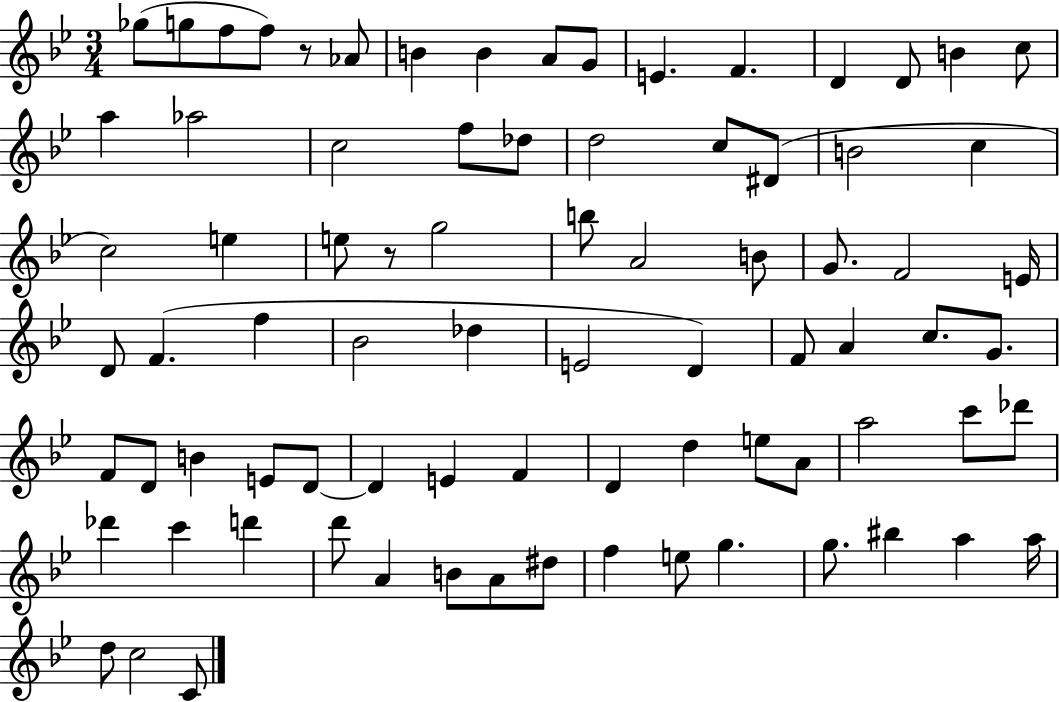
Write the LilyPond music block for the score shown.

{
  \clef treble
  \numericTimeSignature
  \time 3/4
  \key bes \major
  ges''8( g''8 f''8 f''8) r8 aes'8 | b'4 b'4 a'8 g'8 | e'4. f'4. | d'4 d'8 b'4 c''8 | \break a''4 aes''2 | c''2 f''8 des''8 | d''2 c''8 dis'8( | b'2 c''4 | \break c''2) e''4 | e''8 r8 g''2 | b''8 a'2 b'8 | g'8. f'2 e'16 | \break d'8 f'4.( f''4 | bes'2 des''4 | e'2 d'4) | f'8 a'4 c''8. g'8. | \break f'8 d'8 b'4 e'8 d'8~ | d'4 e'4 f'4 | d'4 d''4 e''8 a'8 | a''2 c'''8 des'''8 | \break des'''4 c'''4 d'''4 | d'''8 a'4 b'8 a'8 dis''8 | f''4 e''8 g''4. | g''8. bis''4 a''4 a''16 | \break d''8 c''2 c'8 | \bar "|."
}